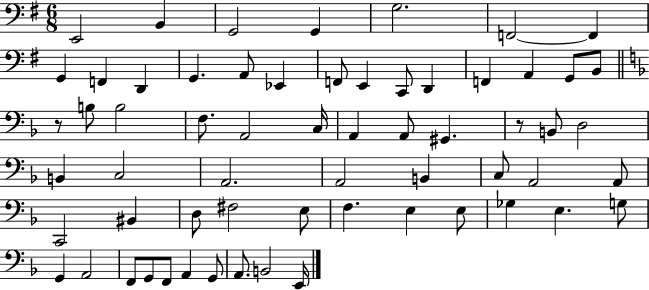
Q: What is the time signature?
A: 6/8